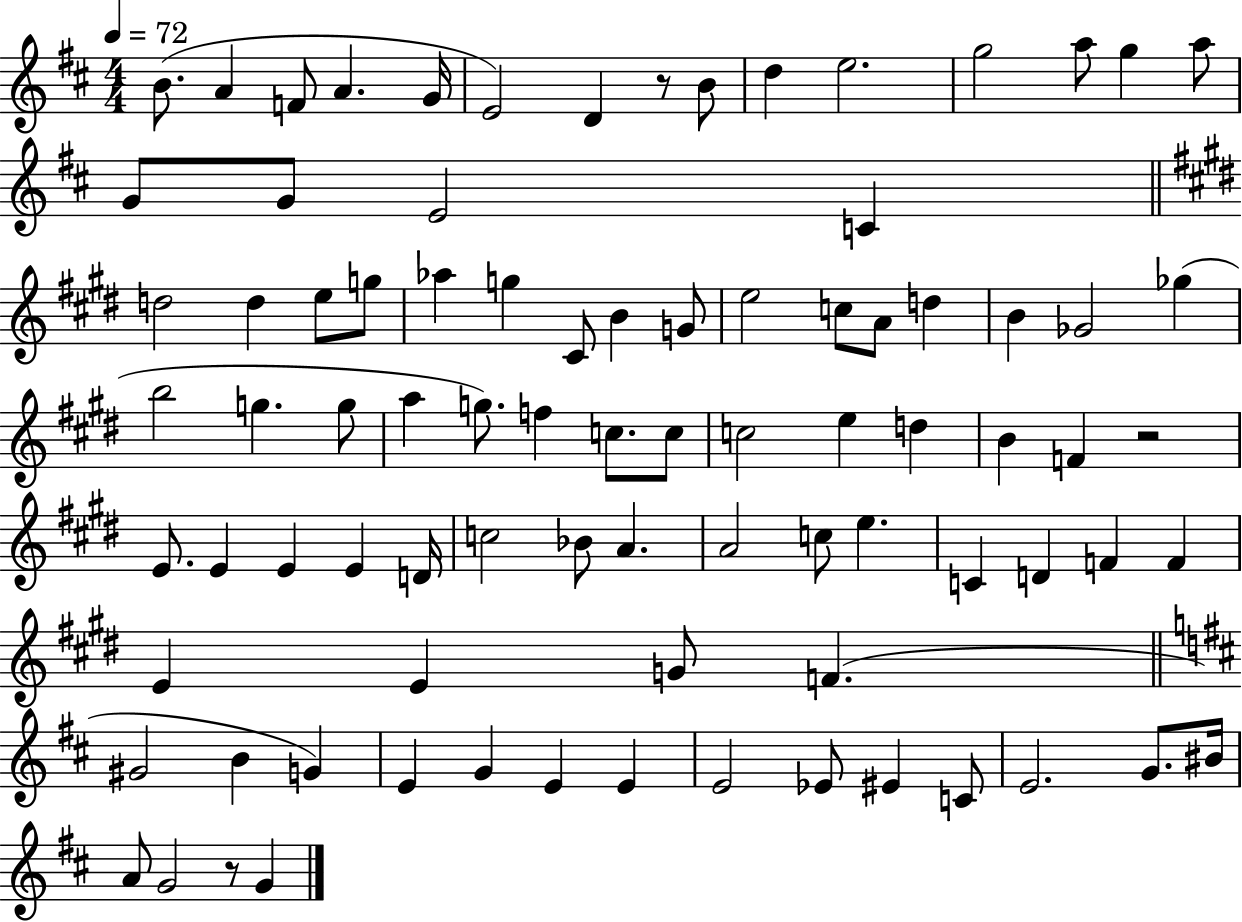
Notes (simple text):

B4/e. A4/q F4/e A4/q. G4/s E4/h D4/q R/e B4/e D5/q E5/h. G5/h A5/e G5/q A5/e G4/e G4/e E4/h C4/q D5/h D5/q E5/e G5/e Ab5/q G5/q C#4/e B4/q G4/e E5/h C5/e A4/e D5/q B4/q Gb4/h Gb5/q B5/h G5/q. G5/e A5/q G5/e. F5/q C5/e. C5/e C5/h E5/q D5/q B4/q F4/q R/h E4/e. E4/q E4/q E4/q D4/s C5/h Bb4/e A4/q. A4/h C5/e E5/q. C4/q D4/q F4/q F4/q E4/q E4/q G4/e F4/q. G#4/h B4/q G4/q E4/q G4/q E4/q E4/q E4/h Eb4/e E#4/q C4/e E4/h. G4/e. B#4/s A4/e G4/h R/e G4/q